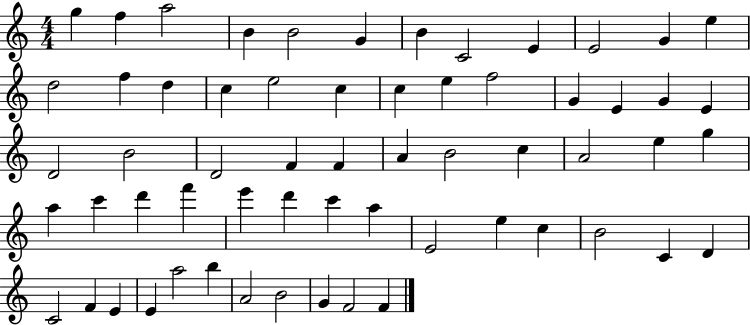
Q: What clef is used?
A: treble